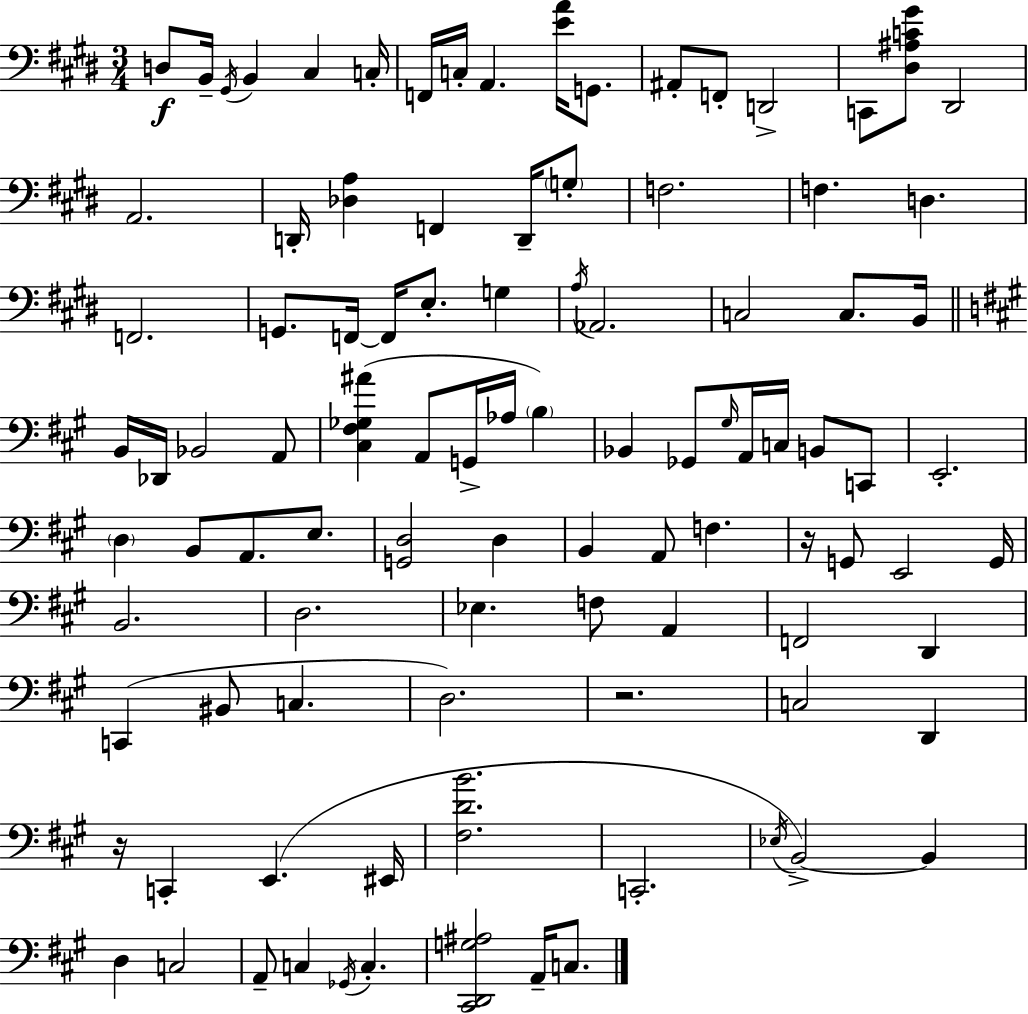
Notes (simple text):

D3/e B2/s {G#2/s} B2/q C#3/q C3/s F2/s C3/s A2/q. [E4,A4]/s G2/e. A#2/e F2/e D2/h C2/e [D#3,A#3,C4,G#4]/e D#2/h A2/h. D2/s [Db3,A3]/q F2/q D2/s G3/e F3/h. F3/q. D3/q. F2/h. G2/e. F2/s F2/s E3/e. G3/q {A3/s} Ab2/h. C3/h C3/e. B2/s B2/s Db2/s Bb2/h A2/e [C#3,F#3,Gb3,A#4]/q A2/e G2/s Ab3/s B3/q Bb2/q Gb2/e {G#3/s} A2/s C3/s B2/e C2/e E2/h. D3/q B2/e A2/e. E3/e. [G2,D3]/h D3/q B2/q A2/e F3/q. R/s G2/e E2/h G2/s B2/h. D3/h. Eb3/q. F3/e A2/q F2/h D2/q C2/q B#2/e C3/q. D3/h. R/h. C3/h D2/q R/s C2/q E2/q. E#2/s [F#3,D4,B4]/h. C2/h. {Eb3/s} B2/h B2/q D3/q C3/h A2/e C3/q {Gb2/s} C3/q. [C#2,D2,G3,A#3]/h A2/s C3/e.